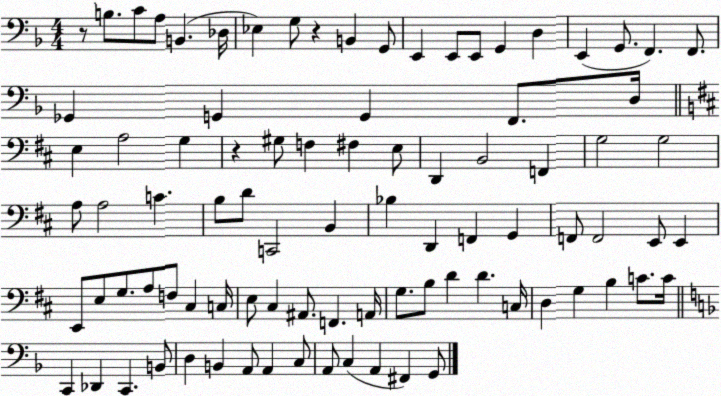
X:1
T:
M:4/4
L:1/8
K:F clef=bass
z =B,3/2 C A, (=B,,3 _D,/2 | _E,2) G, z2 =B,,2 G,, | E,,2 E,, E,, G,,2 D,2 | (E,,2 G,,3/2 F,,3) F,,3/2 |
_G,,2 =G,,2 =G,,2 F,,3/2 D,/2 ||
K:Bm clef=bass
E,2 A,4 G,2 | z2 ^G, =F,2 ^F,2 E, | D,,2 B,,4 =F,,2 | G,4 G,4 |
A, A,4 =C3 | B, D =C,,4 B,,2 | _B,2 D,,2 =F,,2 G,,2 | =F,, =F,,4 E,, E,,2 |
E,, E, G,3/2 A, =F, C,2 =C,/2 | E, C,2 ^A,,3/2 =F,,3 =A,,/2 | G,3/2 B, D2 D3 =C,/2 | D,2 G,2 B,2 =C3/2 =C/2 ||
K:Dm clef=bass
C,,2 _D,,2 C,,3 =B,, | D,2 =B,,2 A,, A,,2 C, | A,, (C,2 A,,2 ^F,,2) G,, |]